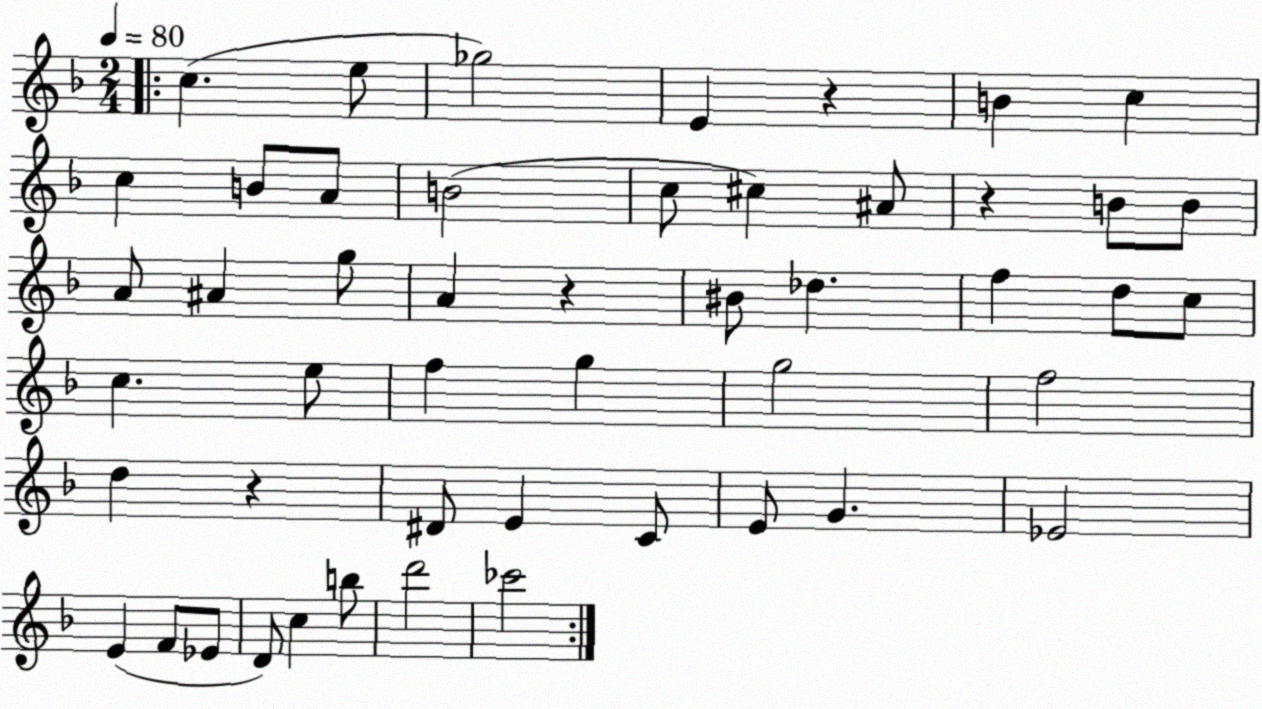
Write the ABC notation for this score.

X:1
T:
M:2/4
L:1/8
Q:1/4=80
K:F
|: (c3 e | _g4) | E2 z2 | =B2 c2 |
c2 =B A | (=B4 | c ^c2) ^A | z2 =B =B |
A ^A2 g | A2 z2 | ^B _d3 | f2 d c |
c3 e | f2 g2 | g4 | f4 |
d2 z2 | ^D E2 C | E G3 | _E4 |
(E2 F _E | D) c2 =b | d'4 | _c'4 :|